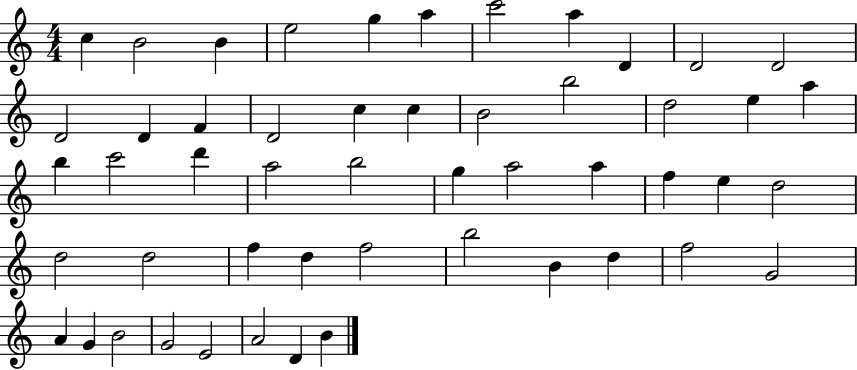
C5/q B4/h B4/q E5/h G5/q A5/q C6/h A5/q D4/q D4/h D4/h D4/h D4/q F4/q D4/h C5/q C5/q B4/h B5/h D5/h E5/q A5/q B5/q C6/h D6/q A5/h B5/h G5/q A5/h A5/q F5/q E5/q D5/h D5/h D5/h F5/q D5/q F5/h B5/h B4/q D5/q F5/h G4/h A4/q G4/q B4/h G4/h E4/h A4/h D4/q B4/q